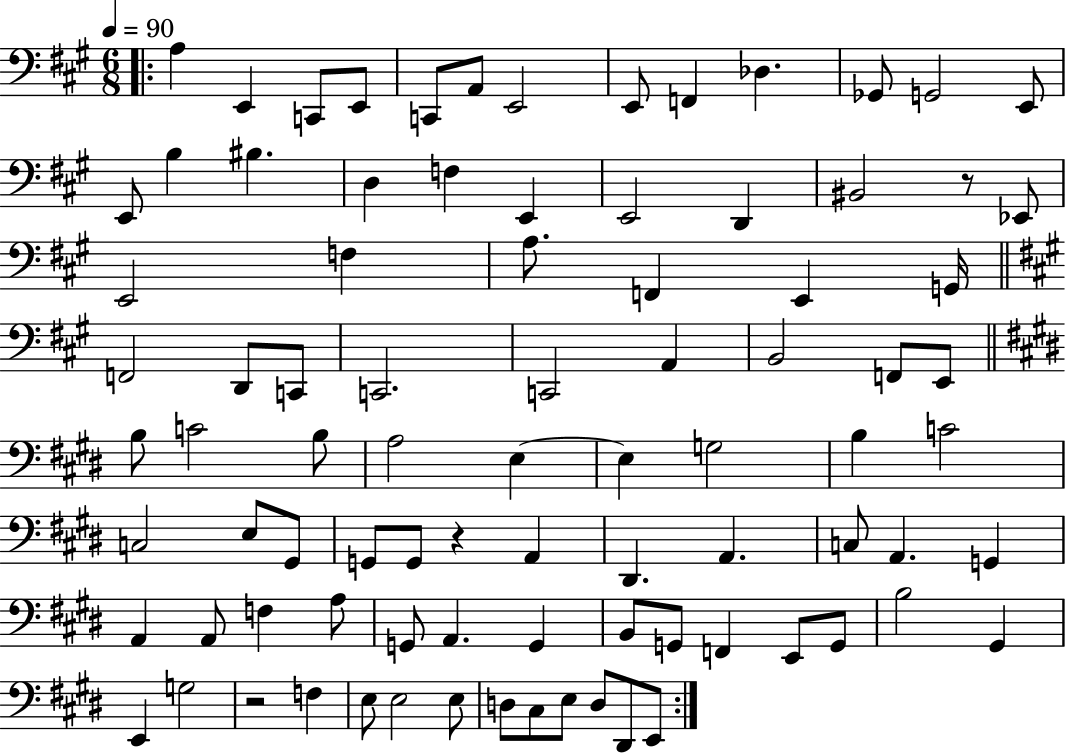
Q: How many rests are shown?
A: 3